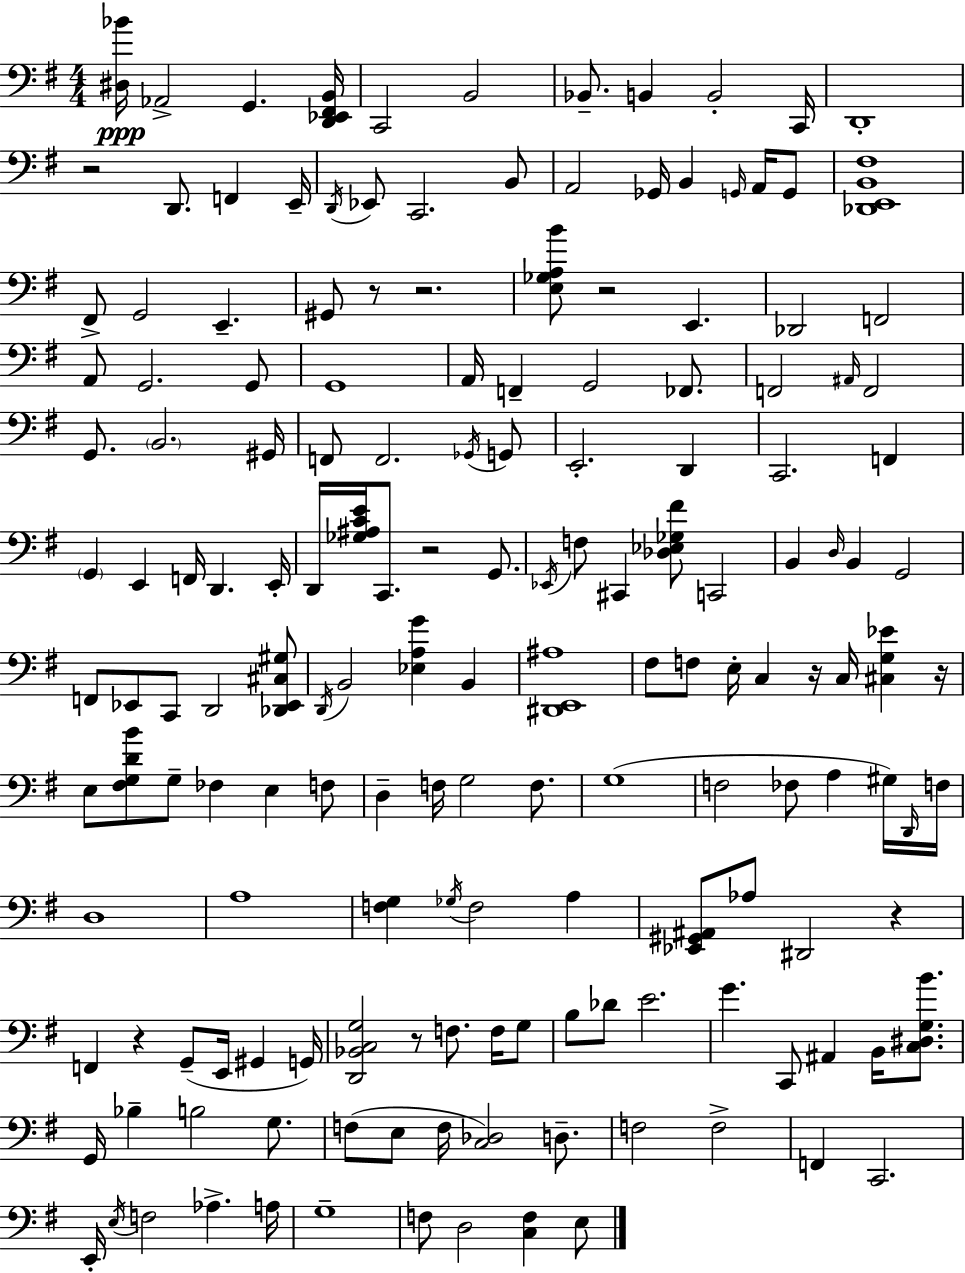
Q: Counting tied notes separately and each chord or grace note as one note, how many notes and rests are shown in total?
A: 165